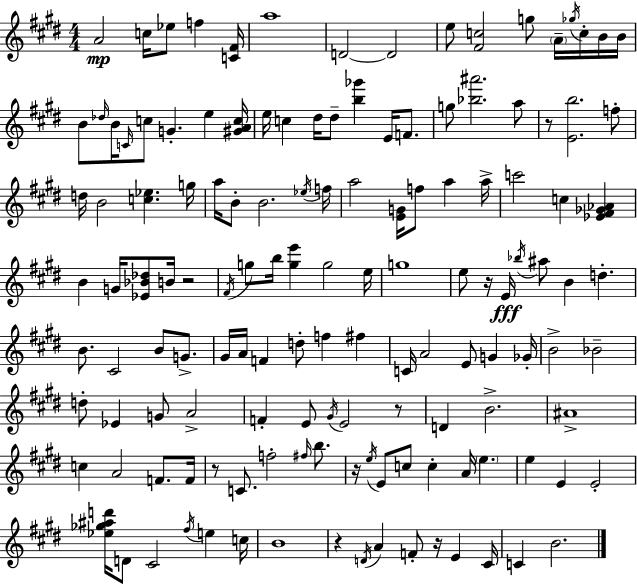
{
  \clef treble
  \numericTimeSignature
  \time 4/4
  \key e \major
  a'2\mp c''16 ees''8 f''4 <c' fis'>16 | a''1 | d'2~ d'2 | e''8 <fis' c''>2 g''8 \parenthesize a'16-- \acciaccatura { ges''16 } c''16-. b'16 b'16 | \break b'8 \grace { des''16 } b'16 \grace { c'16 } c''8 g'4.-. e''4 <gis' a' c''>16 | e''16 c''4 dis''16 dis''8-- <b'' ges'''>4 e'16 f'8. | g''8 <bes'' ais'''>2. a''8 | r8 <e' b''>2. f''8-. | \break d''16 b'2 <c'' ees''>4. g''16 | a''16 b'8-. b'2. \acciaccatura { ees''16 } f''16 | a''2 <e' g'>16 f''8 a''4 a''16-> | c'''2 c''4 <ees' fis' ges' aes'>4 | \break b'4 g'16 <ees' bes' des''>8 b'16 r2 | \acciaccatura { fis'16 } g''8 b''16 <g'' e'''>4 g''2 e''16 | g''1 | e''8 r16 e'16\fff \acciaccatura { bes''16 } ais''8 b'4 d''4.-. | \break b'8. cis'2 b'8 g'8.-> | gis'16 a'16 f'4 d''8-. f''4 fis''4 | c'16 a'2 e'8 g'4 ges'16-. | b'2-> bes'2-- | \break d''8-. ees'4 g'8 a'2-> | f'4-. e'8 \acciaccatura { gis'16 } e'2 r8 | d'4 b'2.-> | ais'1-> | \break c''4 a'2 f'8. f'16 | r8 c'8. f''2-. \grace { fis''16 } b''8. | r16 \acciaccatura { e''16 } e'8 c''8 c''4-. a'16 \parenthesize e''4. | e''4 e'4 e'2-. | \break <ees'' ges'' ais'' d'''>16 d'8 cis'2 \acciaccatura { fis''16 } e''4 c''16 | b'1 | r4 \acciaccatura { d'16 } a'4 f'8-. r16 e'4 cis'16 | c'4 b'2. | \break \bar "|."
}